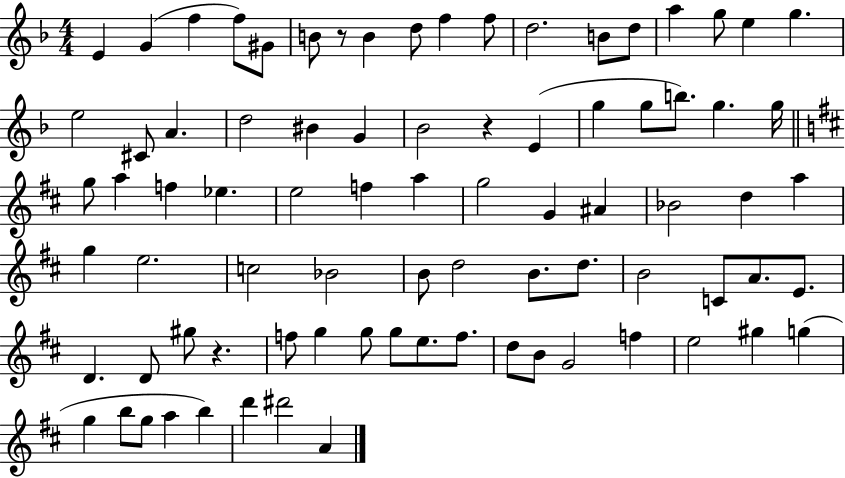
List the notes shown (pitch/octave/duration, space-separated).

E4/q G4/q F5/q F5/e G#4/e B4/e R/e B4/q D5/e F5/q F5/e D5/h. B4/e D5/e A5/q G5/e E5/q G5/q. E5/h C#4/e A4/q. D5/h B#4/q G4/q Bb4/h R/q E4/q G5/q G5/e B5/e. G5/q. G5/s G5/e A5/q F5/q Eb5/q. E5/h F5/q A5/q G5/h G4/q A#4/q Bb4/h D5/q A5/q G5/q E5/h. C5/h Bb4/h B4/e D5/h B4/e. D5/e. B4/h C4/e A4/e. E4/e. D4/q. D4/e G#5/e R/q. F5/e G5/q G5/e G5/e E5/e. F5/e. D5/e B4/e G4/h F5/q E5/h G#5/q G5/q G5/q B5/e G5/e A5/q B5/q D6/q D#6/h A4/q